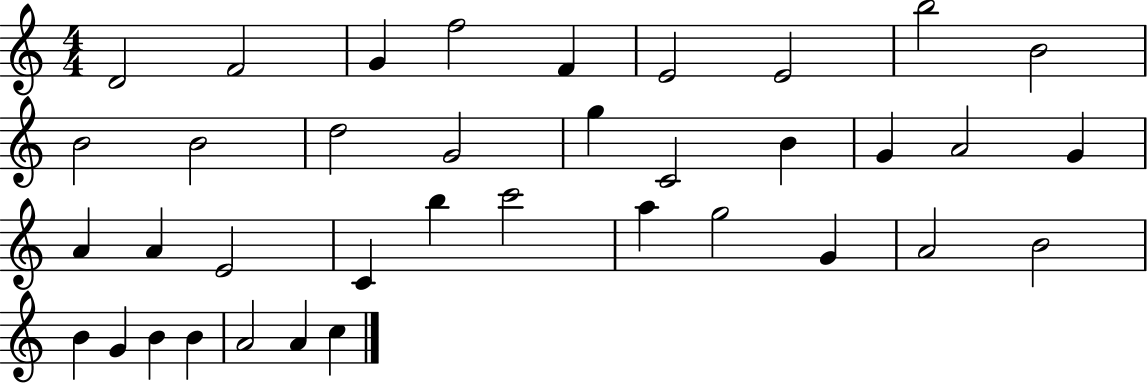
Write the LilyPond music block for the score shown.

{
  \clef treble
  \numericTimeSignature
  \time 4/4
  \key c \major
  d'2 f'2 | g'4 f''2 f'4 | e'2 e'2 | b''2 b'2 | \break b'2 b'2 | d''2 g'2 | g''4 c'2 b'4 | g'4 a'2 g'4 | \break a'4 a'4 e'2 | c'4 b''4 c'''2 | a''4 g''2 g'4 | a'2 b'2 | \break b'4 g'4 b'4 b'4 | a'2 a'4 c''4 | \bar "|."
}